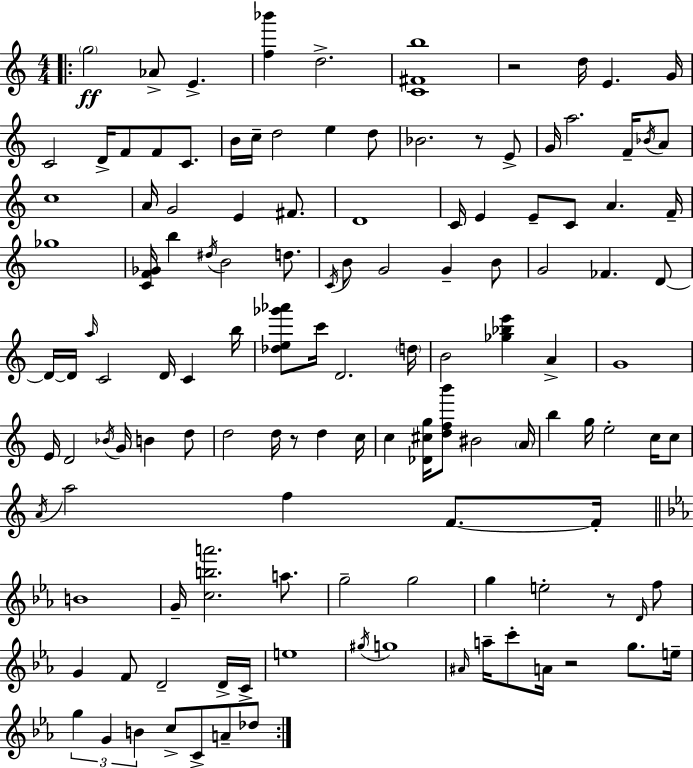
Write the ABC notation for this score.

X:1
T:
M:4/4
L:1/8
K:Am
|: !ff!g4 !accent!_A !accent!E3 | [f_b']2 !accent!d6 | [C^Fb]8 | z4 d/2 E3 G/2 |
C4 !accent!D/2 F F C3/2 | B/2 !tenuto!c/2 d4 e2 d | _B6 z !accent!E | G/2 a6 !tenuto!F/2 {/_B/2} A |
c8 | A/2 G4 E2 ^F3/2 | D8 | C/2 E2 !tenuto!E C A3 !tenuto!F/2 |
_g8 | [CF_G]/2 b2 {/^d/2} B4 =d3/2 | {/C/2} B G4 !tenuto!G2 B | G4 _F3 D- |
D/2- D/2 {a/2} C4 D/2 C2 b/2 | [_de_g'_a'] c'/2 =D6 =d/2 | B4 [_g_be']2 !accent!A2 | G8 |
E/2 D4 {/_B/2} G/2 =B2 d | d4 d/2 z d2 c/2 | c2 [_D^cg]/2 [=dfb'] ^B4 A/2 | b2 g/2 .e4 c/2 c |
{/A/2} a4 f2 F3/2- .F/2 ||
K:Cm
=B8 | !tenuto!G/2 [c=b=a']6 =a3/2 | !tenuto!g4 g4 | g2 .=e4 z {D/2} f |
G2 F !tenuto!D4 !accent!D/2 !accent!C/2 | =e8 | {/^g/2} =g8 | {^A/2} !tenuto!=a/2 .c' =A/2 z4 g3/2 !tenuto!=e/2 |
(3g2 G2 =B2 !accent!c !accent!C !tenuto!=A _d :|